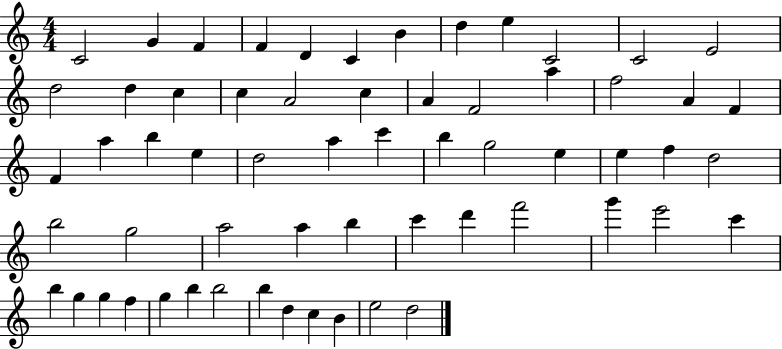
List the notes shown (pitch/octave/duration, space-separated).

C4/h G4/q F4/q F4/q D4/q C4/q B4/q D5/q E5/q C4/h C4/h E4/h D5/h D5/q C5/q C5/q A4/h C5/q A4/q F4/h A5/q F5/h A4/q F4/q F4/q A5/q B5/q E5/q D5/h A5/q C6/q B5/q G5/h E5/q E5/q F5/q D5/h B5/h G5/h A5/h A5/q B5/q C6/q D6/q F6/h G6/q E6/h C6/q B5/q G5/q G5/q F5/q G5/q B5/q B5/h B5/q D5/q C5/q B4/q E5/h D5/h